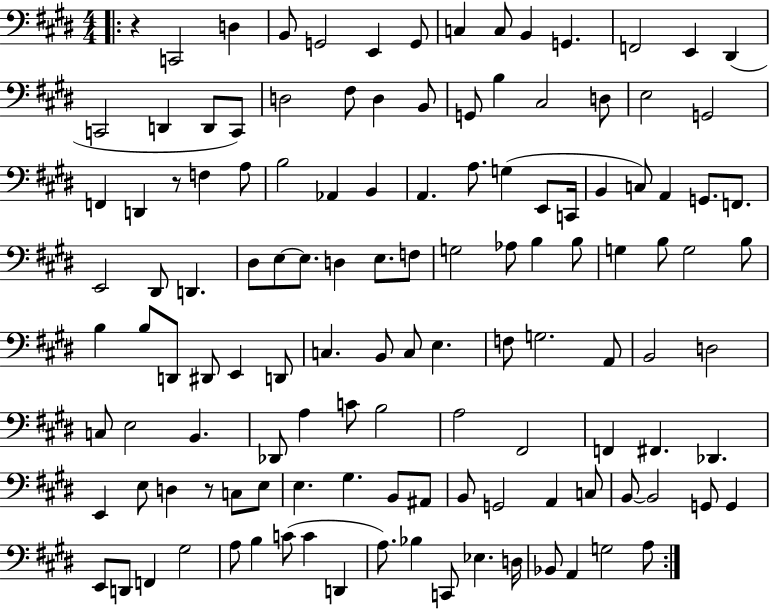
{
  \clef bass
  \numericTimeSignature
  \time 4/4
  \key e \major
  \repeat volta 2 { \bar ".|:" r4 c,2 d4 | b,8 g,2 e,4 g,8 | c4 c8 b,4 g,4. | f,2 e,4 dis,4( | \break c,2 d,4 d,8 c,8) | d2 fis8 d4 b,8 | g,8 b4 cis2 d8 | e2 g,2 | \break f,4 d,4 r8 f4 a8 | b2 aes,4 b,4 | a,4. a8. g4( e,8 c,16 | b,4 c8) a,4 g,8. f,8. | \break e,2 dis,8 d,4. | dis8 e8~ e8. d4 e8. f8 | g2 aes8 b4 b8 | g4 b8 g2 b8 | \break b4 b8 d,8 dis,8 e,4 d,8 | c4. b,8 c8 e4. | f8 g2. a,8 | b,2 d2 | \break c8 e2 b,4. | des,8 a4 c'8 b2 | a2 fis,2 | f,4 fis,4. des,4. | \break e,4 e8 d4 r8 c8 e8 | e4. gis4. b,8 ais,8 | b,8 g,2 a,4 c8 | b,8~ b,2 g,8 g,4 | \break e,8 d,8 f,4 gis2 | a8 b4 c'8( c'4 d,4 | a8.) bes4 c,8 ees4. d16 | bes,8 a,4 g2 a8 | \break }
}